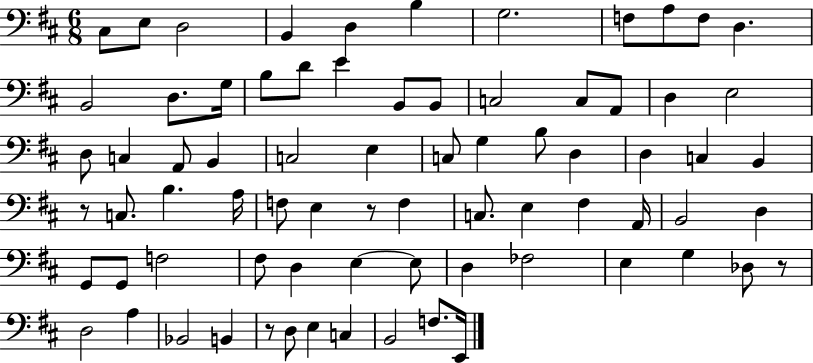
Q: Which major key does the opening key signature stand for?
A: D major